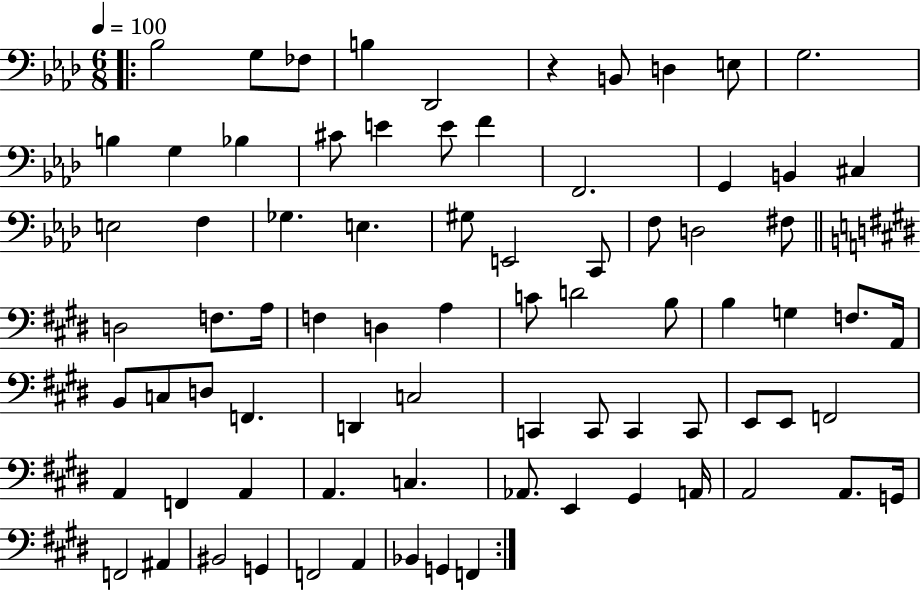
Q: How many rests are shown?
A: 1